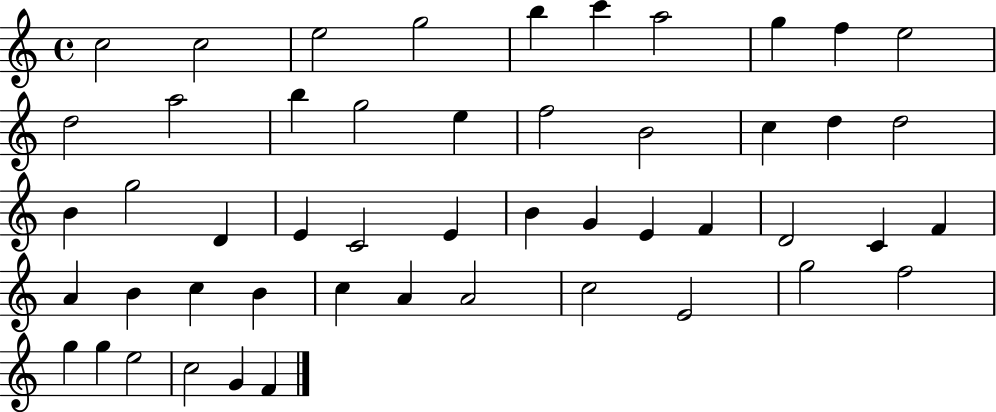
X:1
T:
M:C
L:1/8
K:C
c4 c4 | e4 g4 | b2 c'2 a4 | g2 f2 e4 |
d4 a4 | b2 g4 e2 | f4 B4 | c2 d2 d4 |
B2 g4 D2 | E2 C4 E2 | B2 G2 E2 F2 | D4 C2 F2 |
A2 B2 c2 B2 | c2 A2 A4 | c4 E4 | g4 f4 |
g2 g2 e4 | c4 G2 F2 |]